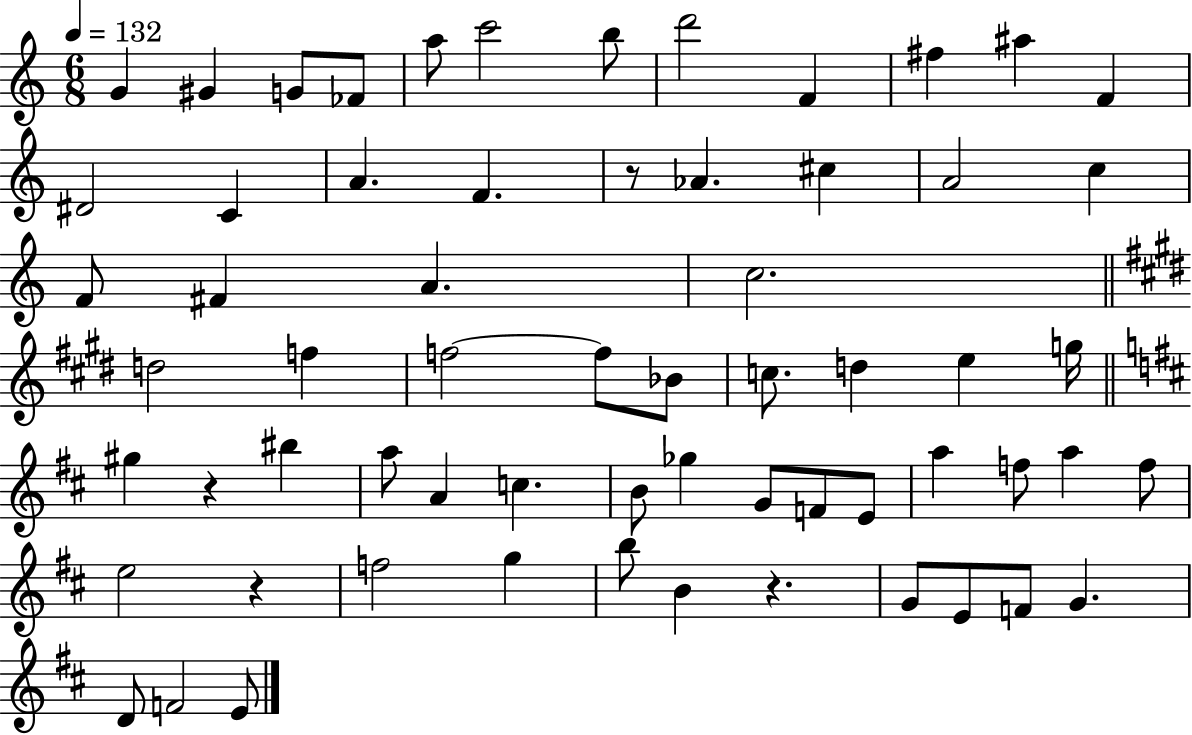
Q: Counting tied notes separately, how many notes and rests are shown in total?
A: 63